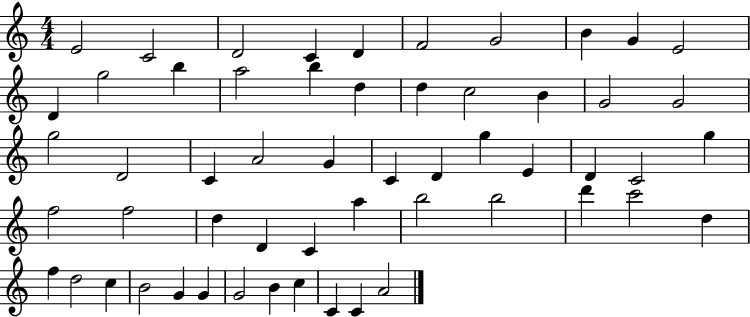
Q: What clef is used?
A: treble